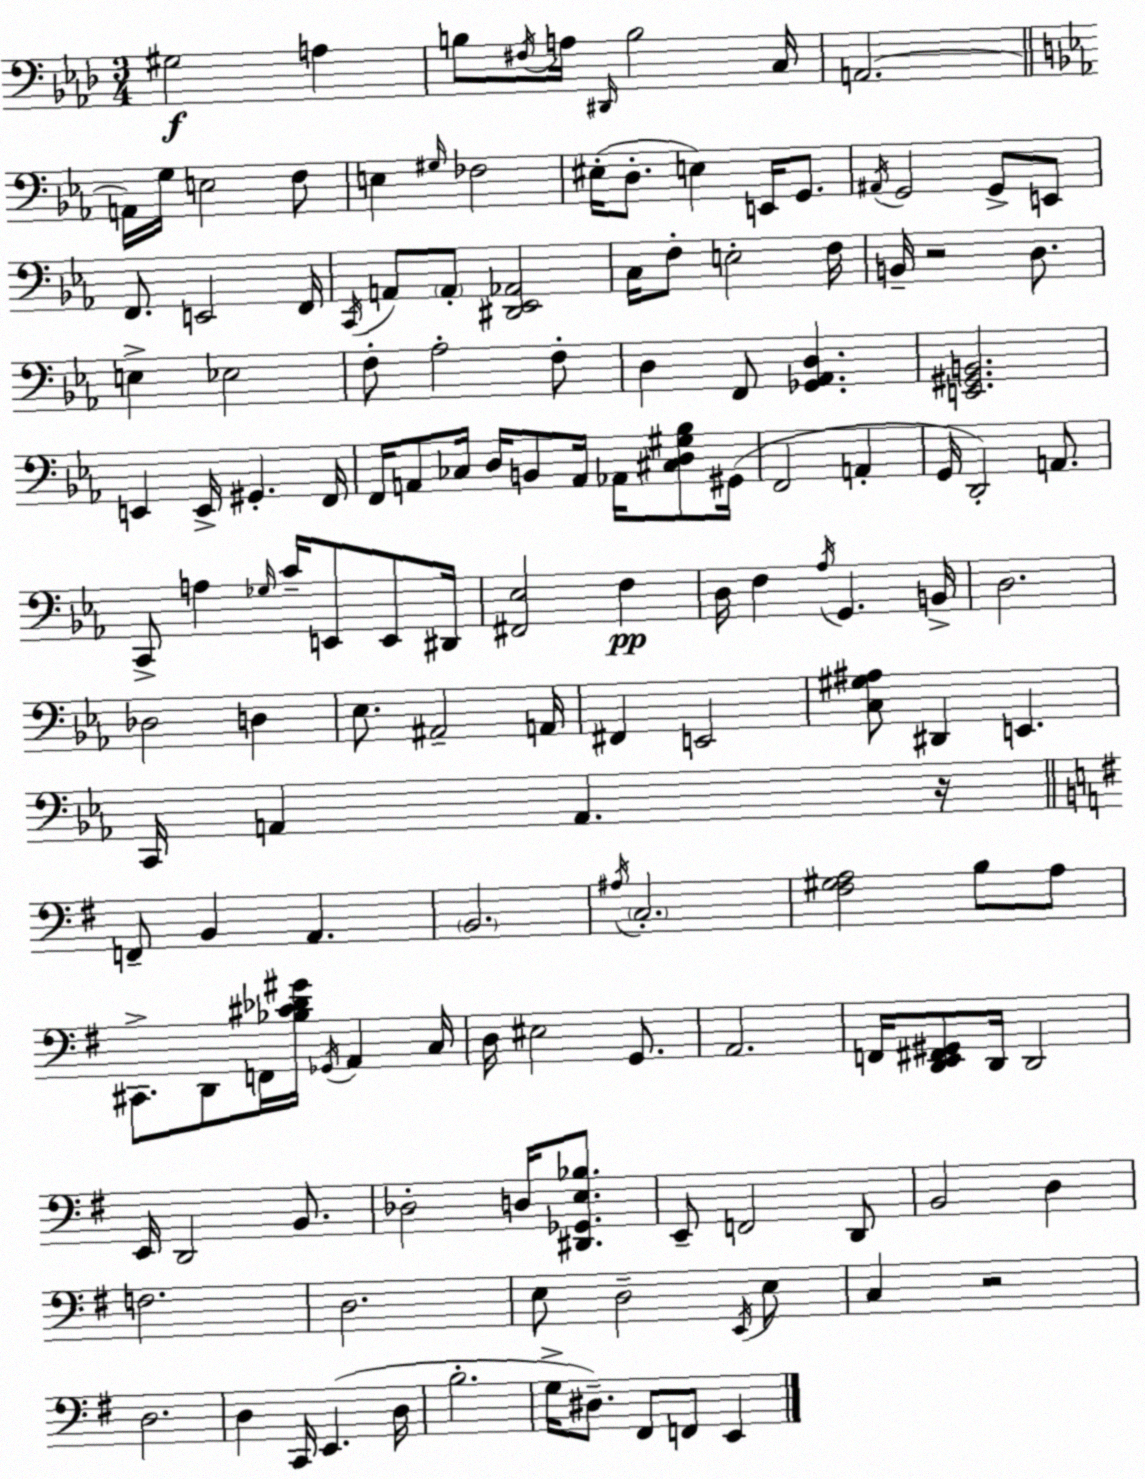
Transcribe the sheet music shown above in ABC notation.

X:1
T:
M:3/4
L:1/8
K:Fm clef=bass
!f!^G,4 =A,2 | =B, {/^F,/2} =A,/2 {^D,,/2} =B,4 C,/2 | =A,,6- ||
K:Cm clef=bass
=A,,/2 G,/2 =E,4 F, | =E,2 {^G,/2} _F,4 | (.^E,/2 .D,3/2 =E,2) =E,,/2 G,,3/2 | {/^A,,/2} G,,4 !accent!G,, =E,, |
F,,3/2 =E,,4 F,,/2 | {/C,,/2} =A,, .=A,, [^D,,E,,_A,,]4 | C,/2 .F, .=E,4 F,/2 | !tenuto!=B,,/2 z4 D,3/2 |
!accent!=E,2 _E,4 | .F, .A,4 .F, | D,2 F,, [_G,,A,,D,]3 | [=E,,^G,,=B,,]6 |
=E,,2 !accent!=E,,/2 .^G,,3 F,,/2 | F,,/2 =A,, _C,/2 D,/2 =B,, =A,,/2 _A,,/2 [^C,D,^G,_B,] (^G,,/2 | F,,4 .=A,,2 | G,,/2 .D,,4) =A,,3/2 |
!accent!C,, =A,2 {_G,/2} !tenuto!C/2 =E,, =E,, ^D,,/2 | [^F,,E,]4 !pp!=F,2 | D,/2 F,2 {/A,/2} G,,3 !accent!=B,,/2 | D,6 |
_D,4 =D,2 | E,3/2 !tenuto!^A,,4 =A,,/2 | ^F,,2 =E,,4 | [C,^G,^A,] ^D,,2 =E,,3 |
C,,/2 =A,,2 =A,,3 z/2 ||
K:G clef=bass
!tenuto!=F,, B,,2 A,,3 | B,,6 | {/^A,/2} .C,6 | [F,^G,A,]4 B, A, |
!accent!^C,,3/2 D,, =F,,/2 [_B,^C_D^G]/2 {/_G,,/2} A,,2 =C,/2 | D,/2 ^E,4 G,,3/2 | A,,6 | =F,,/2 [D,,E,,^F,,^G,,] D,,/2 D,,4 |
E,,/2 D,,4 B,,3/2 | ._D,4 =D,/2 [^D,,_G,,E,_B,]3/2 | !tenuto!E,, =F,,4 D,, | B,,4 D,2 |
=F,6 | D,6 | E, !tenuto!D,4 {/E,,/2} E, | C,2 z4 |
D,6 | D,2 C,,/2 (E,,3 D,/2 | .B,6 | !accent!G,/2 !tenuto!^D,3/2) F,, =F,, E,,2 |]